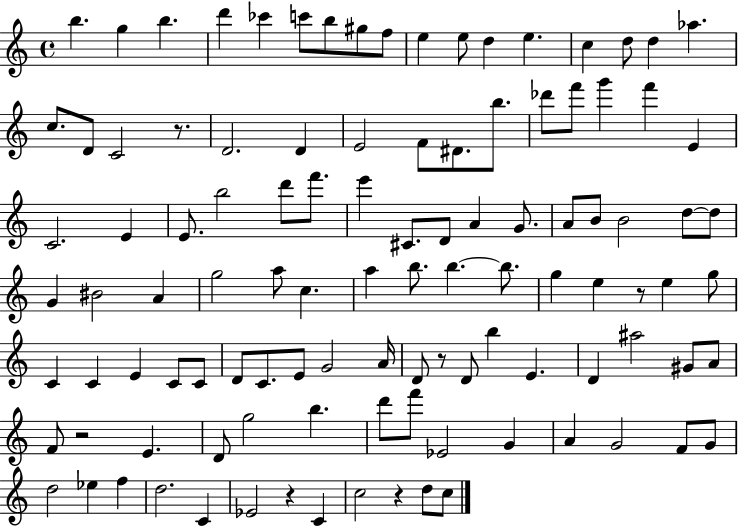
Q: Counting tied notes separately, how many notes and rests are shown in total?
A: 108